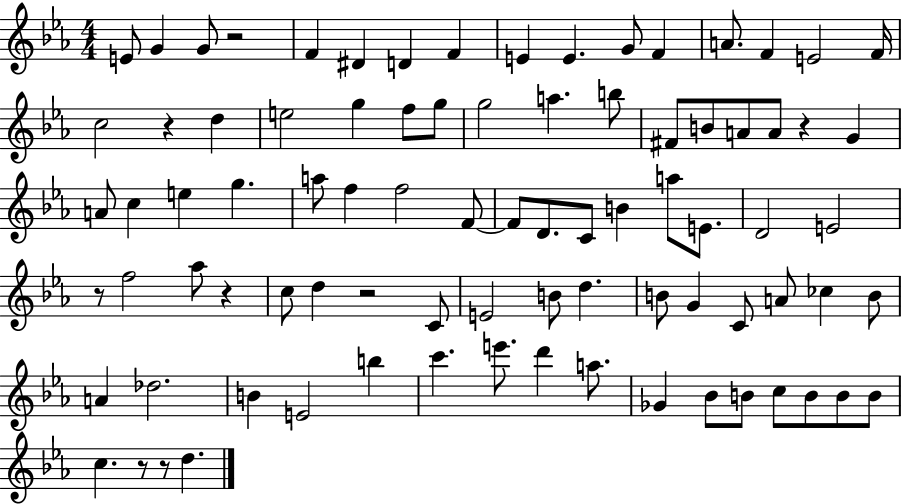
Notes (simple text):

E4/e G4/q G4/e R/h F4/q D#4/q D4/q F4/q E4/q E4/q. G4/e F4/q A4/e. F4/q E4/h F4/s C5/h R/q D5/q E5/h G5/q F5/e G5/e G5/h A5/q. B5/e F#4/e B4/e A4/e A4/e R/q G4/q A4/e C5/q E5/q G5/q. A5/e F5/q F5/h F4/e F4/e D4/e. C4/e B4/q A5/e E4/e. D4/h E4/h R/e F5/h Ab5/e R/q C5/e D5/q R/h C4/e E4/h B4/e D5/q. B4/e G4/q C4/e A4/e Cb5/q B4/e A4/q Db5/h. B4/q E4/h B5/q C6/q. E6/e. D6/q A5/e. Gb4/q Bb4/e B4/e C5/e B4/e B4/e B4/e C5/q. R/e R/e D5/q.